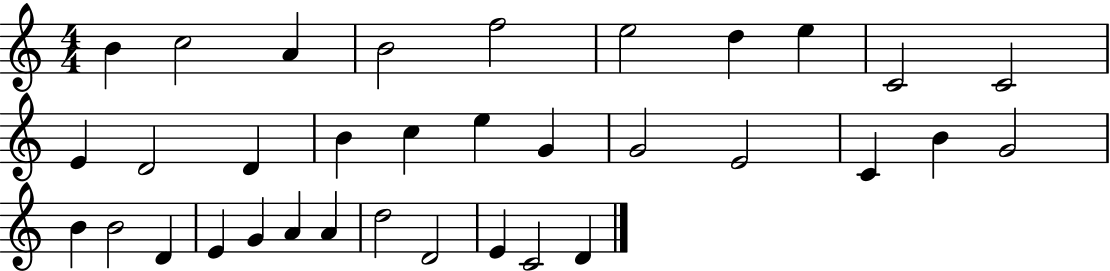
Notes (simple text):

B4/q C5/h A4/q B4/h F5/h E5/h D5/q E5/q C4/h C4/h E4/q D4/h D4/q B4/q C5/q E5/q G4/q G4/h E4/h C4/q B4/q G4/h B4/q B4/h D4/q E4/q G4/q A4/q A4/q D5/h D4/h E4/q C4/h D4/q